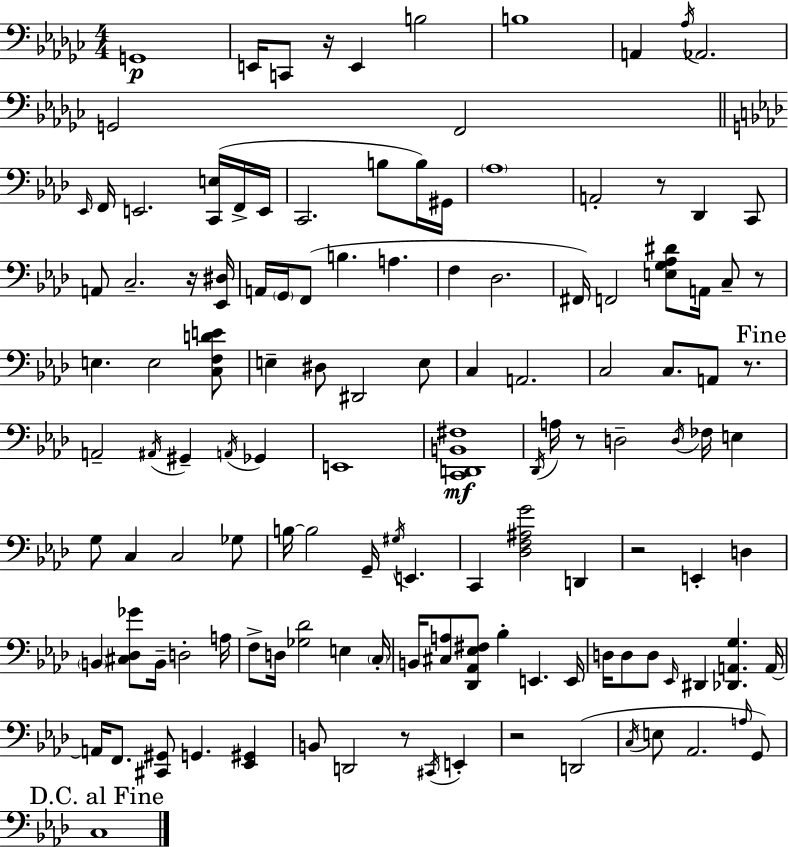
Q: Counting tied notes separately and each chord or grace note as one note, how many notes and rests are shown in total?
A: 127